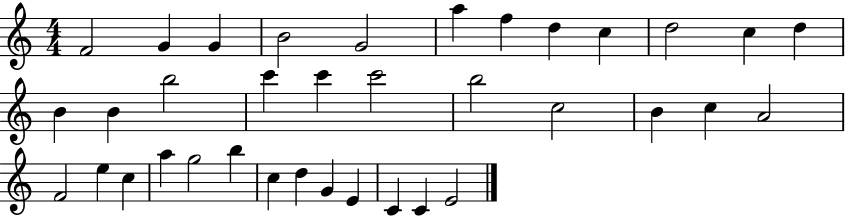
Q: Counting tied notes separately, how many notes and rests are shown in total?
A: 36